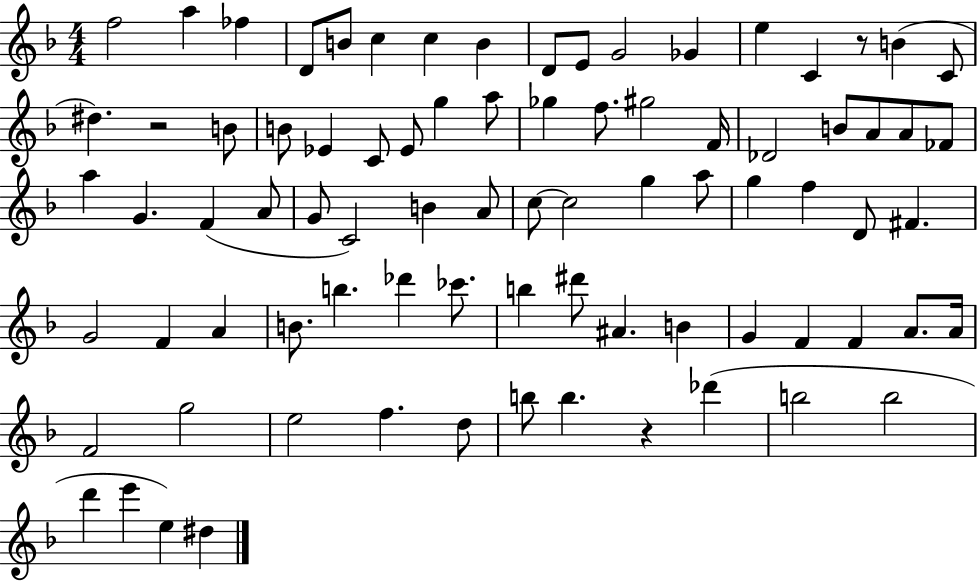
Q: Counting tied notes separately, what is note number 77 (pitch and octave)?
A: E6